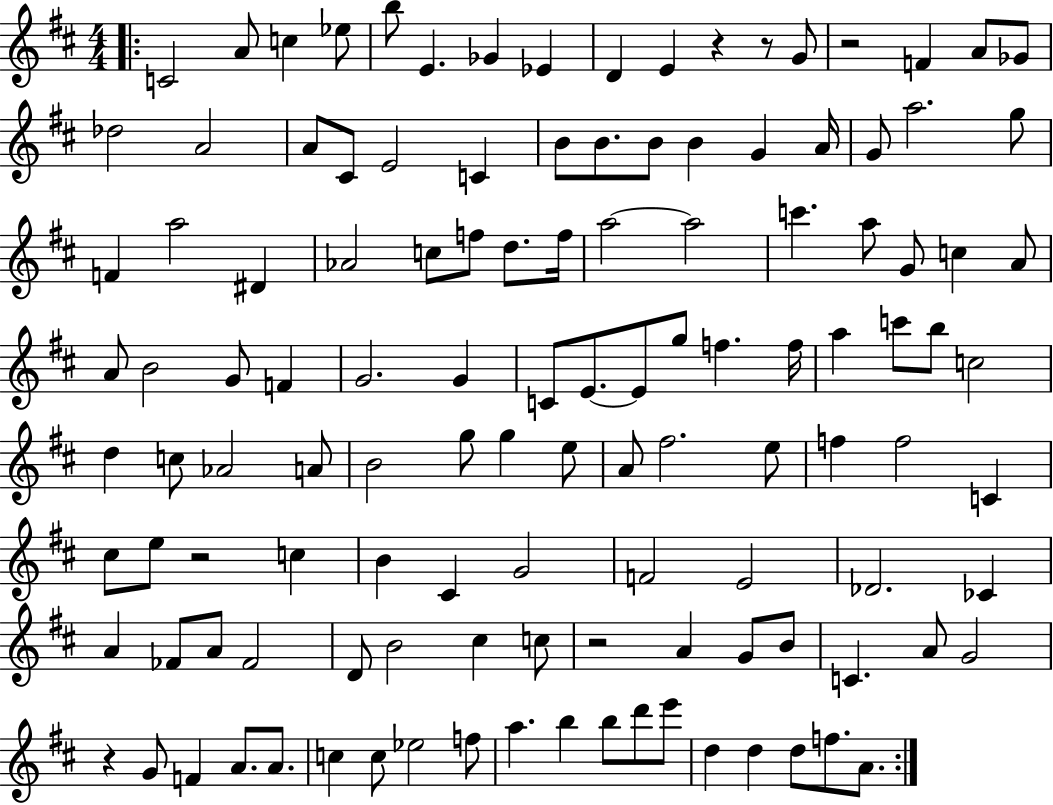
{
  \clef treble
  \numericTimeSignature
  \time 4/4
  \key d \major
  \repeat volta 2 { \bar ".|:" c'2 a'8 c''4 ees''8 | b''8 e'4. ges'4 ees'4 | d'4 e'4 r4 r8 g'8 | r2 f'4 a'8 ges'8 | \break des''2 a'2 | a'8 cis'8 e'2 c'4 | b'8 b'8. b'8 b'4 g'4 a'16 | g'8 a''2. g''8 | \break f'4 a''2 dis'4 | aes'2 c''8 f''8 d''8. f''16 | a''2~ a''2 | c'''4. a''8 g'8 c''4 a'8 | \break a'8 b'2 g'8 f'4 | g'2. g'4 | c'8 e'8.~ e'8 g''8 f''4. f''16 | a''4 c'''8 b''8 c''2 | \break d''4 c''8 aes'2 a'8 | b'2 g''8 g''4 e''8 | a'8 fis''2. e''8 | f''4 f''2 c'4 | \break cis''8 e''8 r2 c''4 | b'4 cis'4 g'2 | f'2 e'2 | des'2. ces'4 | \break a'4 fes'8 a'8 fes'2 | d'8 b'2 cis''4 c''8 | r2 a'4 g'8 b'8 | c'4. a'8 g'2 | \break r4 g'8 f'4 a'8. a'8. | c''4 c''8 ees''2 f''8 | a''4. b''4 b''8 d'''8 e'''8 | d''4 d''4 d''8 f''8. a'8. | \break }
}